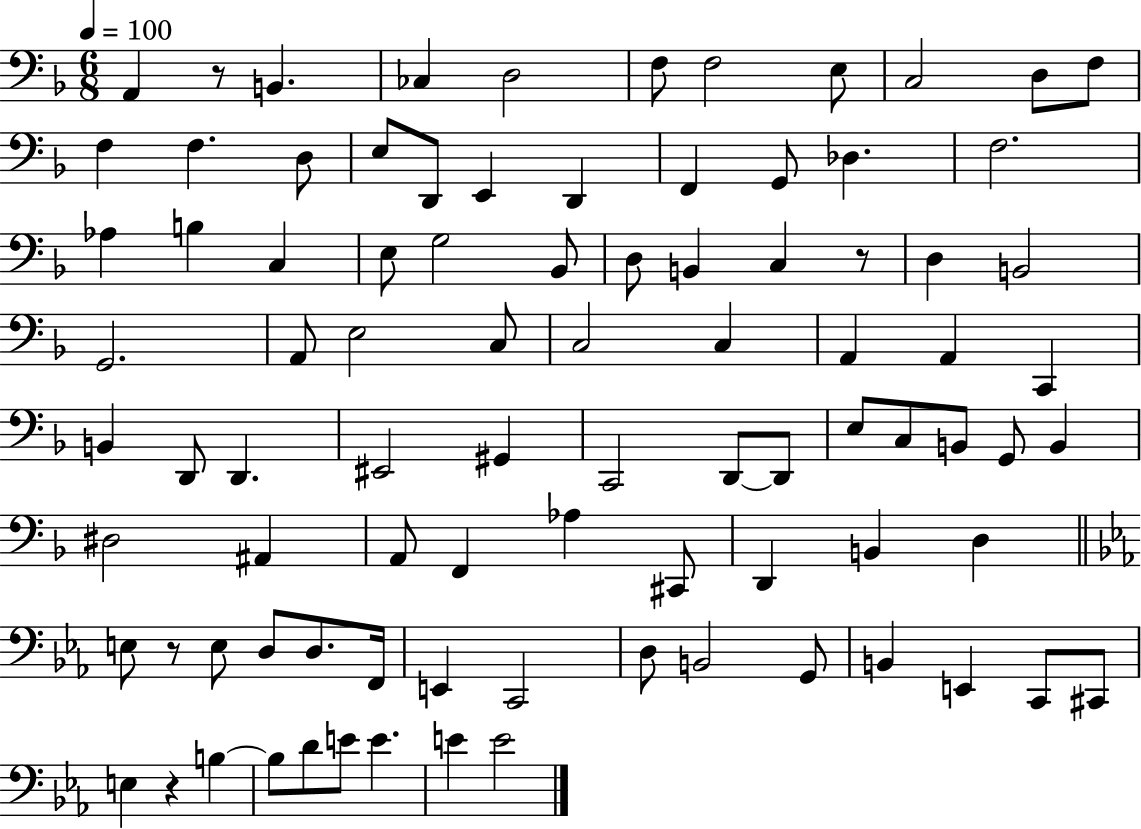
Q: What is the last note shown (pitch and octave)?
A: E4